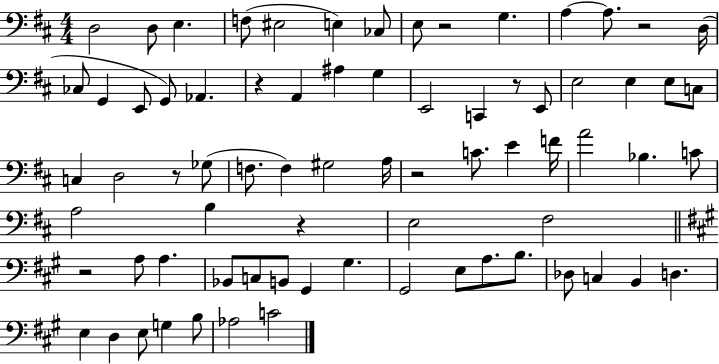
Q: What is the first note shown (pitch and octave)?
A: D3